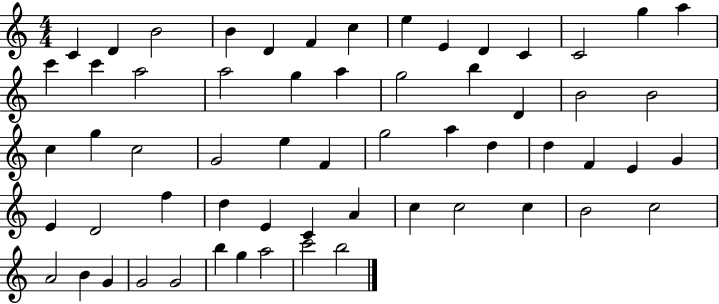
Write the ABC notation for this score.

X:1
T:
M:4/4
L:1/8
K:C
C2 D2 B4 | B2 D2 F2 c2 | e2 E2 D2 C2 | C4 g2 a2 |
c'2 c'2 a4 | a4 g2 a2 | g4 b2 D2 | B4 B4 |
c2 g2 c4 | G4 e2 F2 | g4 a2 d2 | d2 F2 E2 G2 |
E2 D4 f2 | d2 E2 C2 A2 | c2 c4 c2 | B4 c4 |
A4 B2 G2 | G4 G4 | b2 g2 a4 | c'4 b4 |]